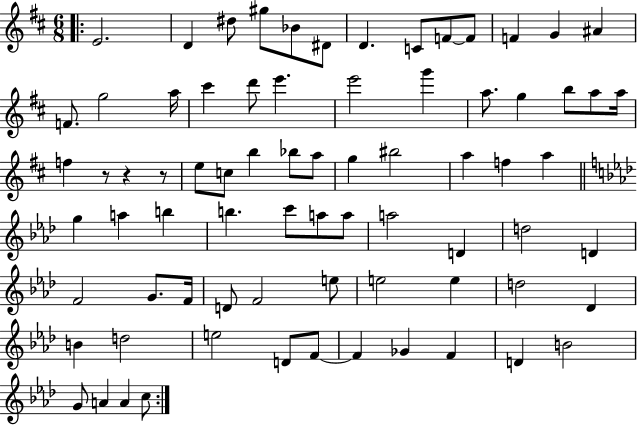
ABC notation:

X:1
T:
M:6/8
L:1/8
K:D
|: E6 | D2 ^d ^g _B ^D | D3 =C =F- =F | =F2 G2 ^A2 |
=F3/2 g4 a/2 | c'2 d' e'3 | e'4 g'2 | a3/2 g2 b a a/2 |
=f2 z z2 z | e =c b2 _b a | g2 ^b4 | a2 =f2 a2 ||
K:Ab
g2 =a2 =b2 | =b3 c' =a =a | =a4 =D2 | =d4 =D2 |
F4 G3/2 F/2 | =D F4 =e | =e4 =e2 | =d4 _D2 |
=B2 =d4 | =e4 =D F- | F2 _G2 F2 | =D2 =B4 |
G =A2 =A2 c :|